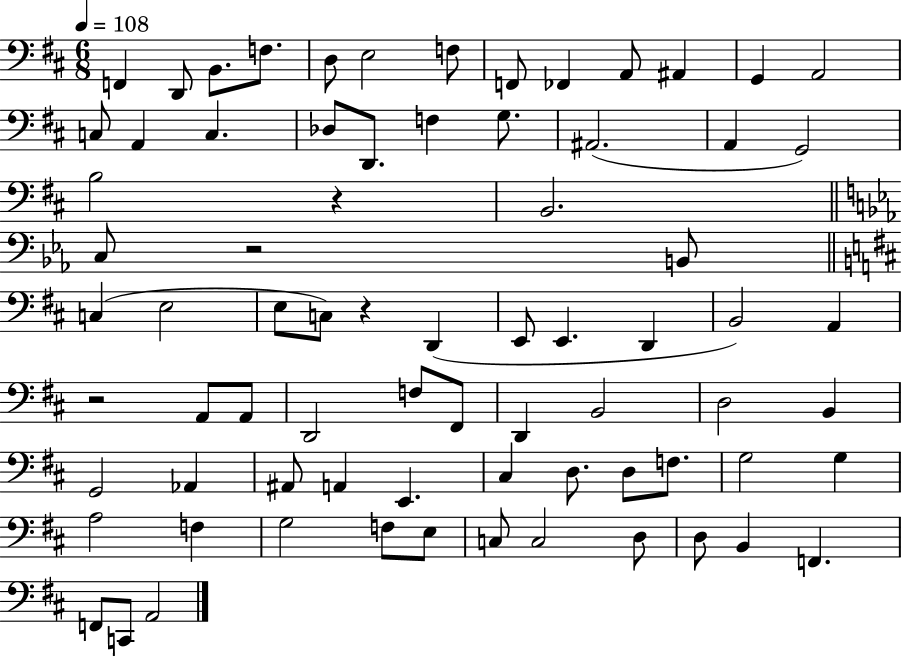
{
  \clef bass
  \numericTimeSignature
  \time 6/8
  \key d \major
  \tempo 4 = 108
  f,4 d,8 b,8. f8. | d8 e2 f8 | f,8 fes,4 a,8 ais,4 | g,4 a,2 | \break c8 a,4 c4. | des8 d,8. f4 g8. | ais,2.( | a,4 g,2) | \break b2 r4 | b,2. | \bar "||" \break \key c \minor c8 r2 b,8 | \bar "||" \break \key d \major c4( e2 | e8 c8) r4 d,4( | e,8 e,4. d,4 | b,2) a,4 | \break r2 a,8 a,8 | d,2 f8 fis,8 | d,4 b,2 | d2 b,4 | \break g,2 aes,4 | ais,8 a,4 e,4. | cis4 d8. d8 f8. | g2 g4 | \break a2 f4 | g2 f8 e8 | c8 c2 d8 | d8 b,4 f,4. | \break f,8 c,8 a,2 | \bar "|."
}